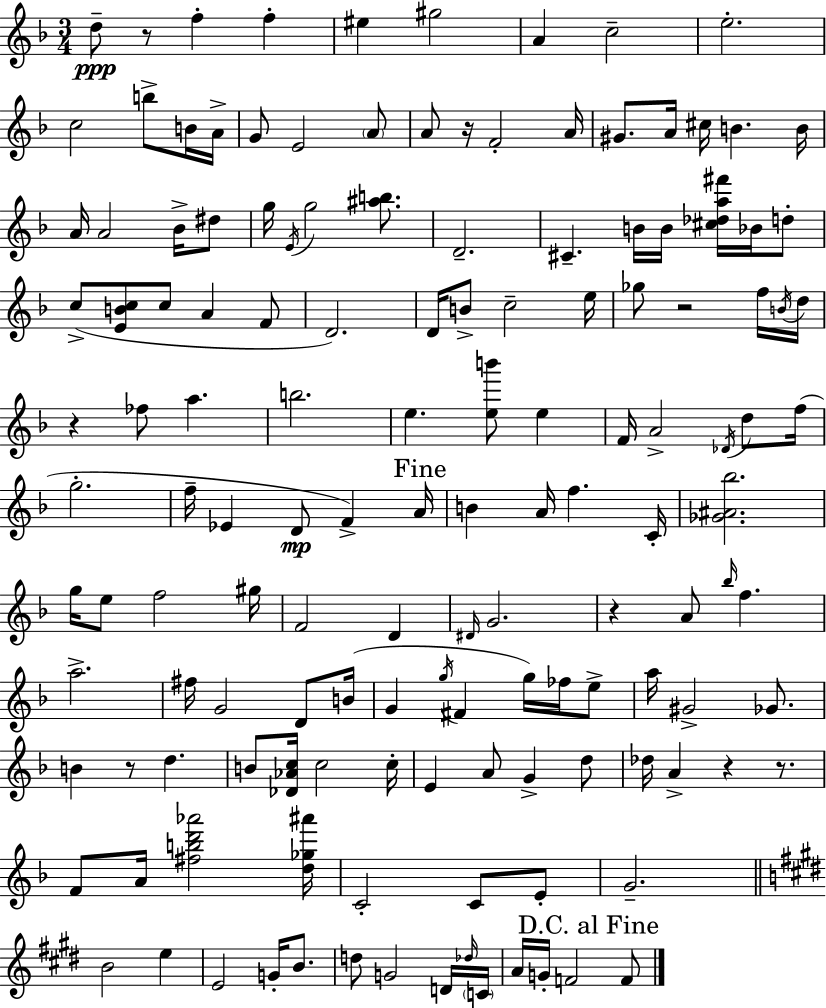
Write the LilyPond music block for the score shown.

{
  \clef treble
  \numericTimeSignature
  \time 3/4
  \key d \minor
  d''8--\ppp r8 f''4-. f''4-. | eis''4 gis''2 | a'4 c''2-- | e''2.-. | \break c''2 b''8-> b'16 a'16-> | g'8 e'2 \parenthesize a'8 | a'8 r16 f'2-. a'16 | gis'8. a'16 cis''16 b'4. b'16 | \break a'16 a'2 bes'16-> dis''8 | g''16 \acciaccatura { e'16 } g''2 <ais'' b''>8. | d'2.-- | cis'4.-- b'16 b'16 <cis'' des'' a'' fis'''>16 bes'16 d''8-. | \break c''8->( <e' b' c''>8 c''8 a'4 f'8 | d'2.) | d'16 b'8-> c''2-- e''16 | ges''8 r2 f''16 \acciaccatura { b'16 } d''16 | \break r4 fes''8 a''4. | b''2. | e''4. <e'' b'''>8 e''4 | f'16 a'2-> \acciaccatura { des'16 } d''8 f''16( | \break g''2.-. | f''16-- ees'4 d'8\mp f'4->) a'16 | \once \override Score.RehearsalMark.break-visibility = #begin-of-line-invisible \once \override Score.RehearsalMark.self-alignment-X = #RIGHT \mark "Fine" b'4 a'16 f''4. c'16-. | <ges' ais' bes''>2. | \break g''16 e''8 f''2 gis''16 | f'2 d'4 | \grace { dis'16 } g'2. | r4 a'8 \grace { bes''16 } f''4. | \break a''2.-> | fis''16 g'2 d'8 b'16( | g'4 \acciaccatura { g''16 } fis'4 g''16) fes''16 e''8-> | a''16 gis'2-> ges'8. | \break b'4 r8 d''4. | b'8 <des' aes' c''>16 c''2 c''16-. | e'4 a'8 g'4-> d''8 | des''16 a'4-> r4 r8. | \break f'8 a'16 <fis'' b'' d''' aes'''>2 <d'' ges'' ais'''>16 | c'2-. c'8 e'8-. | g'2.-- | \bar "||" \break \key e \major b'2 e''4 | e'2 g'16-. b'8. | d''8 g'2 d'16 \grace { des''16 } \parenthesize c'16 | a'16 g'16-. f'2 f'8 | \break \once \override Score.RehearsalMark.break-visibility = #begin-of-line-invisible \once \override Score.RehearsalMark.self-alignment-X = #RIGHT \mark "D.C. al Fine" \bar "|."
}